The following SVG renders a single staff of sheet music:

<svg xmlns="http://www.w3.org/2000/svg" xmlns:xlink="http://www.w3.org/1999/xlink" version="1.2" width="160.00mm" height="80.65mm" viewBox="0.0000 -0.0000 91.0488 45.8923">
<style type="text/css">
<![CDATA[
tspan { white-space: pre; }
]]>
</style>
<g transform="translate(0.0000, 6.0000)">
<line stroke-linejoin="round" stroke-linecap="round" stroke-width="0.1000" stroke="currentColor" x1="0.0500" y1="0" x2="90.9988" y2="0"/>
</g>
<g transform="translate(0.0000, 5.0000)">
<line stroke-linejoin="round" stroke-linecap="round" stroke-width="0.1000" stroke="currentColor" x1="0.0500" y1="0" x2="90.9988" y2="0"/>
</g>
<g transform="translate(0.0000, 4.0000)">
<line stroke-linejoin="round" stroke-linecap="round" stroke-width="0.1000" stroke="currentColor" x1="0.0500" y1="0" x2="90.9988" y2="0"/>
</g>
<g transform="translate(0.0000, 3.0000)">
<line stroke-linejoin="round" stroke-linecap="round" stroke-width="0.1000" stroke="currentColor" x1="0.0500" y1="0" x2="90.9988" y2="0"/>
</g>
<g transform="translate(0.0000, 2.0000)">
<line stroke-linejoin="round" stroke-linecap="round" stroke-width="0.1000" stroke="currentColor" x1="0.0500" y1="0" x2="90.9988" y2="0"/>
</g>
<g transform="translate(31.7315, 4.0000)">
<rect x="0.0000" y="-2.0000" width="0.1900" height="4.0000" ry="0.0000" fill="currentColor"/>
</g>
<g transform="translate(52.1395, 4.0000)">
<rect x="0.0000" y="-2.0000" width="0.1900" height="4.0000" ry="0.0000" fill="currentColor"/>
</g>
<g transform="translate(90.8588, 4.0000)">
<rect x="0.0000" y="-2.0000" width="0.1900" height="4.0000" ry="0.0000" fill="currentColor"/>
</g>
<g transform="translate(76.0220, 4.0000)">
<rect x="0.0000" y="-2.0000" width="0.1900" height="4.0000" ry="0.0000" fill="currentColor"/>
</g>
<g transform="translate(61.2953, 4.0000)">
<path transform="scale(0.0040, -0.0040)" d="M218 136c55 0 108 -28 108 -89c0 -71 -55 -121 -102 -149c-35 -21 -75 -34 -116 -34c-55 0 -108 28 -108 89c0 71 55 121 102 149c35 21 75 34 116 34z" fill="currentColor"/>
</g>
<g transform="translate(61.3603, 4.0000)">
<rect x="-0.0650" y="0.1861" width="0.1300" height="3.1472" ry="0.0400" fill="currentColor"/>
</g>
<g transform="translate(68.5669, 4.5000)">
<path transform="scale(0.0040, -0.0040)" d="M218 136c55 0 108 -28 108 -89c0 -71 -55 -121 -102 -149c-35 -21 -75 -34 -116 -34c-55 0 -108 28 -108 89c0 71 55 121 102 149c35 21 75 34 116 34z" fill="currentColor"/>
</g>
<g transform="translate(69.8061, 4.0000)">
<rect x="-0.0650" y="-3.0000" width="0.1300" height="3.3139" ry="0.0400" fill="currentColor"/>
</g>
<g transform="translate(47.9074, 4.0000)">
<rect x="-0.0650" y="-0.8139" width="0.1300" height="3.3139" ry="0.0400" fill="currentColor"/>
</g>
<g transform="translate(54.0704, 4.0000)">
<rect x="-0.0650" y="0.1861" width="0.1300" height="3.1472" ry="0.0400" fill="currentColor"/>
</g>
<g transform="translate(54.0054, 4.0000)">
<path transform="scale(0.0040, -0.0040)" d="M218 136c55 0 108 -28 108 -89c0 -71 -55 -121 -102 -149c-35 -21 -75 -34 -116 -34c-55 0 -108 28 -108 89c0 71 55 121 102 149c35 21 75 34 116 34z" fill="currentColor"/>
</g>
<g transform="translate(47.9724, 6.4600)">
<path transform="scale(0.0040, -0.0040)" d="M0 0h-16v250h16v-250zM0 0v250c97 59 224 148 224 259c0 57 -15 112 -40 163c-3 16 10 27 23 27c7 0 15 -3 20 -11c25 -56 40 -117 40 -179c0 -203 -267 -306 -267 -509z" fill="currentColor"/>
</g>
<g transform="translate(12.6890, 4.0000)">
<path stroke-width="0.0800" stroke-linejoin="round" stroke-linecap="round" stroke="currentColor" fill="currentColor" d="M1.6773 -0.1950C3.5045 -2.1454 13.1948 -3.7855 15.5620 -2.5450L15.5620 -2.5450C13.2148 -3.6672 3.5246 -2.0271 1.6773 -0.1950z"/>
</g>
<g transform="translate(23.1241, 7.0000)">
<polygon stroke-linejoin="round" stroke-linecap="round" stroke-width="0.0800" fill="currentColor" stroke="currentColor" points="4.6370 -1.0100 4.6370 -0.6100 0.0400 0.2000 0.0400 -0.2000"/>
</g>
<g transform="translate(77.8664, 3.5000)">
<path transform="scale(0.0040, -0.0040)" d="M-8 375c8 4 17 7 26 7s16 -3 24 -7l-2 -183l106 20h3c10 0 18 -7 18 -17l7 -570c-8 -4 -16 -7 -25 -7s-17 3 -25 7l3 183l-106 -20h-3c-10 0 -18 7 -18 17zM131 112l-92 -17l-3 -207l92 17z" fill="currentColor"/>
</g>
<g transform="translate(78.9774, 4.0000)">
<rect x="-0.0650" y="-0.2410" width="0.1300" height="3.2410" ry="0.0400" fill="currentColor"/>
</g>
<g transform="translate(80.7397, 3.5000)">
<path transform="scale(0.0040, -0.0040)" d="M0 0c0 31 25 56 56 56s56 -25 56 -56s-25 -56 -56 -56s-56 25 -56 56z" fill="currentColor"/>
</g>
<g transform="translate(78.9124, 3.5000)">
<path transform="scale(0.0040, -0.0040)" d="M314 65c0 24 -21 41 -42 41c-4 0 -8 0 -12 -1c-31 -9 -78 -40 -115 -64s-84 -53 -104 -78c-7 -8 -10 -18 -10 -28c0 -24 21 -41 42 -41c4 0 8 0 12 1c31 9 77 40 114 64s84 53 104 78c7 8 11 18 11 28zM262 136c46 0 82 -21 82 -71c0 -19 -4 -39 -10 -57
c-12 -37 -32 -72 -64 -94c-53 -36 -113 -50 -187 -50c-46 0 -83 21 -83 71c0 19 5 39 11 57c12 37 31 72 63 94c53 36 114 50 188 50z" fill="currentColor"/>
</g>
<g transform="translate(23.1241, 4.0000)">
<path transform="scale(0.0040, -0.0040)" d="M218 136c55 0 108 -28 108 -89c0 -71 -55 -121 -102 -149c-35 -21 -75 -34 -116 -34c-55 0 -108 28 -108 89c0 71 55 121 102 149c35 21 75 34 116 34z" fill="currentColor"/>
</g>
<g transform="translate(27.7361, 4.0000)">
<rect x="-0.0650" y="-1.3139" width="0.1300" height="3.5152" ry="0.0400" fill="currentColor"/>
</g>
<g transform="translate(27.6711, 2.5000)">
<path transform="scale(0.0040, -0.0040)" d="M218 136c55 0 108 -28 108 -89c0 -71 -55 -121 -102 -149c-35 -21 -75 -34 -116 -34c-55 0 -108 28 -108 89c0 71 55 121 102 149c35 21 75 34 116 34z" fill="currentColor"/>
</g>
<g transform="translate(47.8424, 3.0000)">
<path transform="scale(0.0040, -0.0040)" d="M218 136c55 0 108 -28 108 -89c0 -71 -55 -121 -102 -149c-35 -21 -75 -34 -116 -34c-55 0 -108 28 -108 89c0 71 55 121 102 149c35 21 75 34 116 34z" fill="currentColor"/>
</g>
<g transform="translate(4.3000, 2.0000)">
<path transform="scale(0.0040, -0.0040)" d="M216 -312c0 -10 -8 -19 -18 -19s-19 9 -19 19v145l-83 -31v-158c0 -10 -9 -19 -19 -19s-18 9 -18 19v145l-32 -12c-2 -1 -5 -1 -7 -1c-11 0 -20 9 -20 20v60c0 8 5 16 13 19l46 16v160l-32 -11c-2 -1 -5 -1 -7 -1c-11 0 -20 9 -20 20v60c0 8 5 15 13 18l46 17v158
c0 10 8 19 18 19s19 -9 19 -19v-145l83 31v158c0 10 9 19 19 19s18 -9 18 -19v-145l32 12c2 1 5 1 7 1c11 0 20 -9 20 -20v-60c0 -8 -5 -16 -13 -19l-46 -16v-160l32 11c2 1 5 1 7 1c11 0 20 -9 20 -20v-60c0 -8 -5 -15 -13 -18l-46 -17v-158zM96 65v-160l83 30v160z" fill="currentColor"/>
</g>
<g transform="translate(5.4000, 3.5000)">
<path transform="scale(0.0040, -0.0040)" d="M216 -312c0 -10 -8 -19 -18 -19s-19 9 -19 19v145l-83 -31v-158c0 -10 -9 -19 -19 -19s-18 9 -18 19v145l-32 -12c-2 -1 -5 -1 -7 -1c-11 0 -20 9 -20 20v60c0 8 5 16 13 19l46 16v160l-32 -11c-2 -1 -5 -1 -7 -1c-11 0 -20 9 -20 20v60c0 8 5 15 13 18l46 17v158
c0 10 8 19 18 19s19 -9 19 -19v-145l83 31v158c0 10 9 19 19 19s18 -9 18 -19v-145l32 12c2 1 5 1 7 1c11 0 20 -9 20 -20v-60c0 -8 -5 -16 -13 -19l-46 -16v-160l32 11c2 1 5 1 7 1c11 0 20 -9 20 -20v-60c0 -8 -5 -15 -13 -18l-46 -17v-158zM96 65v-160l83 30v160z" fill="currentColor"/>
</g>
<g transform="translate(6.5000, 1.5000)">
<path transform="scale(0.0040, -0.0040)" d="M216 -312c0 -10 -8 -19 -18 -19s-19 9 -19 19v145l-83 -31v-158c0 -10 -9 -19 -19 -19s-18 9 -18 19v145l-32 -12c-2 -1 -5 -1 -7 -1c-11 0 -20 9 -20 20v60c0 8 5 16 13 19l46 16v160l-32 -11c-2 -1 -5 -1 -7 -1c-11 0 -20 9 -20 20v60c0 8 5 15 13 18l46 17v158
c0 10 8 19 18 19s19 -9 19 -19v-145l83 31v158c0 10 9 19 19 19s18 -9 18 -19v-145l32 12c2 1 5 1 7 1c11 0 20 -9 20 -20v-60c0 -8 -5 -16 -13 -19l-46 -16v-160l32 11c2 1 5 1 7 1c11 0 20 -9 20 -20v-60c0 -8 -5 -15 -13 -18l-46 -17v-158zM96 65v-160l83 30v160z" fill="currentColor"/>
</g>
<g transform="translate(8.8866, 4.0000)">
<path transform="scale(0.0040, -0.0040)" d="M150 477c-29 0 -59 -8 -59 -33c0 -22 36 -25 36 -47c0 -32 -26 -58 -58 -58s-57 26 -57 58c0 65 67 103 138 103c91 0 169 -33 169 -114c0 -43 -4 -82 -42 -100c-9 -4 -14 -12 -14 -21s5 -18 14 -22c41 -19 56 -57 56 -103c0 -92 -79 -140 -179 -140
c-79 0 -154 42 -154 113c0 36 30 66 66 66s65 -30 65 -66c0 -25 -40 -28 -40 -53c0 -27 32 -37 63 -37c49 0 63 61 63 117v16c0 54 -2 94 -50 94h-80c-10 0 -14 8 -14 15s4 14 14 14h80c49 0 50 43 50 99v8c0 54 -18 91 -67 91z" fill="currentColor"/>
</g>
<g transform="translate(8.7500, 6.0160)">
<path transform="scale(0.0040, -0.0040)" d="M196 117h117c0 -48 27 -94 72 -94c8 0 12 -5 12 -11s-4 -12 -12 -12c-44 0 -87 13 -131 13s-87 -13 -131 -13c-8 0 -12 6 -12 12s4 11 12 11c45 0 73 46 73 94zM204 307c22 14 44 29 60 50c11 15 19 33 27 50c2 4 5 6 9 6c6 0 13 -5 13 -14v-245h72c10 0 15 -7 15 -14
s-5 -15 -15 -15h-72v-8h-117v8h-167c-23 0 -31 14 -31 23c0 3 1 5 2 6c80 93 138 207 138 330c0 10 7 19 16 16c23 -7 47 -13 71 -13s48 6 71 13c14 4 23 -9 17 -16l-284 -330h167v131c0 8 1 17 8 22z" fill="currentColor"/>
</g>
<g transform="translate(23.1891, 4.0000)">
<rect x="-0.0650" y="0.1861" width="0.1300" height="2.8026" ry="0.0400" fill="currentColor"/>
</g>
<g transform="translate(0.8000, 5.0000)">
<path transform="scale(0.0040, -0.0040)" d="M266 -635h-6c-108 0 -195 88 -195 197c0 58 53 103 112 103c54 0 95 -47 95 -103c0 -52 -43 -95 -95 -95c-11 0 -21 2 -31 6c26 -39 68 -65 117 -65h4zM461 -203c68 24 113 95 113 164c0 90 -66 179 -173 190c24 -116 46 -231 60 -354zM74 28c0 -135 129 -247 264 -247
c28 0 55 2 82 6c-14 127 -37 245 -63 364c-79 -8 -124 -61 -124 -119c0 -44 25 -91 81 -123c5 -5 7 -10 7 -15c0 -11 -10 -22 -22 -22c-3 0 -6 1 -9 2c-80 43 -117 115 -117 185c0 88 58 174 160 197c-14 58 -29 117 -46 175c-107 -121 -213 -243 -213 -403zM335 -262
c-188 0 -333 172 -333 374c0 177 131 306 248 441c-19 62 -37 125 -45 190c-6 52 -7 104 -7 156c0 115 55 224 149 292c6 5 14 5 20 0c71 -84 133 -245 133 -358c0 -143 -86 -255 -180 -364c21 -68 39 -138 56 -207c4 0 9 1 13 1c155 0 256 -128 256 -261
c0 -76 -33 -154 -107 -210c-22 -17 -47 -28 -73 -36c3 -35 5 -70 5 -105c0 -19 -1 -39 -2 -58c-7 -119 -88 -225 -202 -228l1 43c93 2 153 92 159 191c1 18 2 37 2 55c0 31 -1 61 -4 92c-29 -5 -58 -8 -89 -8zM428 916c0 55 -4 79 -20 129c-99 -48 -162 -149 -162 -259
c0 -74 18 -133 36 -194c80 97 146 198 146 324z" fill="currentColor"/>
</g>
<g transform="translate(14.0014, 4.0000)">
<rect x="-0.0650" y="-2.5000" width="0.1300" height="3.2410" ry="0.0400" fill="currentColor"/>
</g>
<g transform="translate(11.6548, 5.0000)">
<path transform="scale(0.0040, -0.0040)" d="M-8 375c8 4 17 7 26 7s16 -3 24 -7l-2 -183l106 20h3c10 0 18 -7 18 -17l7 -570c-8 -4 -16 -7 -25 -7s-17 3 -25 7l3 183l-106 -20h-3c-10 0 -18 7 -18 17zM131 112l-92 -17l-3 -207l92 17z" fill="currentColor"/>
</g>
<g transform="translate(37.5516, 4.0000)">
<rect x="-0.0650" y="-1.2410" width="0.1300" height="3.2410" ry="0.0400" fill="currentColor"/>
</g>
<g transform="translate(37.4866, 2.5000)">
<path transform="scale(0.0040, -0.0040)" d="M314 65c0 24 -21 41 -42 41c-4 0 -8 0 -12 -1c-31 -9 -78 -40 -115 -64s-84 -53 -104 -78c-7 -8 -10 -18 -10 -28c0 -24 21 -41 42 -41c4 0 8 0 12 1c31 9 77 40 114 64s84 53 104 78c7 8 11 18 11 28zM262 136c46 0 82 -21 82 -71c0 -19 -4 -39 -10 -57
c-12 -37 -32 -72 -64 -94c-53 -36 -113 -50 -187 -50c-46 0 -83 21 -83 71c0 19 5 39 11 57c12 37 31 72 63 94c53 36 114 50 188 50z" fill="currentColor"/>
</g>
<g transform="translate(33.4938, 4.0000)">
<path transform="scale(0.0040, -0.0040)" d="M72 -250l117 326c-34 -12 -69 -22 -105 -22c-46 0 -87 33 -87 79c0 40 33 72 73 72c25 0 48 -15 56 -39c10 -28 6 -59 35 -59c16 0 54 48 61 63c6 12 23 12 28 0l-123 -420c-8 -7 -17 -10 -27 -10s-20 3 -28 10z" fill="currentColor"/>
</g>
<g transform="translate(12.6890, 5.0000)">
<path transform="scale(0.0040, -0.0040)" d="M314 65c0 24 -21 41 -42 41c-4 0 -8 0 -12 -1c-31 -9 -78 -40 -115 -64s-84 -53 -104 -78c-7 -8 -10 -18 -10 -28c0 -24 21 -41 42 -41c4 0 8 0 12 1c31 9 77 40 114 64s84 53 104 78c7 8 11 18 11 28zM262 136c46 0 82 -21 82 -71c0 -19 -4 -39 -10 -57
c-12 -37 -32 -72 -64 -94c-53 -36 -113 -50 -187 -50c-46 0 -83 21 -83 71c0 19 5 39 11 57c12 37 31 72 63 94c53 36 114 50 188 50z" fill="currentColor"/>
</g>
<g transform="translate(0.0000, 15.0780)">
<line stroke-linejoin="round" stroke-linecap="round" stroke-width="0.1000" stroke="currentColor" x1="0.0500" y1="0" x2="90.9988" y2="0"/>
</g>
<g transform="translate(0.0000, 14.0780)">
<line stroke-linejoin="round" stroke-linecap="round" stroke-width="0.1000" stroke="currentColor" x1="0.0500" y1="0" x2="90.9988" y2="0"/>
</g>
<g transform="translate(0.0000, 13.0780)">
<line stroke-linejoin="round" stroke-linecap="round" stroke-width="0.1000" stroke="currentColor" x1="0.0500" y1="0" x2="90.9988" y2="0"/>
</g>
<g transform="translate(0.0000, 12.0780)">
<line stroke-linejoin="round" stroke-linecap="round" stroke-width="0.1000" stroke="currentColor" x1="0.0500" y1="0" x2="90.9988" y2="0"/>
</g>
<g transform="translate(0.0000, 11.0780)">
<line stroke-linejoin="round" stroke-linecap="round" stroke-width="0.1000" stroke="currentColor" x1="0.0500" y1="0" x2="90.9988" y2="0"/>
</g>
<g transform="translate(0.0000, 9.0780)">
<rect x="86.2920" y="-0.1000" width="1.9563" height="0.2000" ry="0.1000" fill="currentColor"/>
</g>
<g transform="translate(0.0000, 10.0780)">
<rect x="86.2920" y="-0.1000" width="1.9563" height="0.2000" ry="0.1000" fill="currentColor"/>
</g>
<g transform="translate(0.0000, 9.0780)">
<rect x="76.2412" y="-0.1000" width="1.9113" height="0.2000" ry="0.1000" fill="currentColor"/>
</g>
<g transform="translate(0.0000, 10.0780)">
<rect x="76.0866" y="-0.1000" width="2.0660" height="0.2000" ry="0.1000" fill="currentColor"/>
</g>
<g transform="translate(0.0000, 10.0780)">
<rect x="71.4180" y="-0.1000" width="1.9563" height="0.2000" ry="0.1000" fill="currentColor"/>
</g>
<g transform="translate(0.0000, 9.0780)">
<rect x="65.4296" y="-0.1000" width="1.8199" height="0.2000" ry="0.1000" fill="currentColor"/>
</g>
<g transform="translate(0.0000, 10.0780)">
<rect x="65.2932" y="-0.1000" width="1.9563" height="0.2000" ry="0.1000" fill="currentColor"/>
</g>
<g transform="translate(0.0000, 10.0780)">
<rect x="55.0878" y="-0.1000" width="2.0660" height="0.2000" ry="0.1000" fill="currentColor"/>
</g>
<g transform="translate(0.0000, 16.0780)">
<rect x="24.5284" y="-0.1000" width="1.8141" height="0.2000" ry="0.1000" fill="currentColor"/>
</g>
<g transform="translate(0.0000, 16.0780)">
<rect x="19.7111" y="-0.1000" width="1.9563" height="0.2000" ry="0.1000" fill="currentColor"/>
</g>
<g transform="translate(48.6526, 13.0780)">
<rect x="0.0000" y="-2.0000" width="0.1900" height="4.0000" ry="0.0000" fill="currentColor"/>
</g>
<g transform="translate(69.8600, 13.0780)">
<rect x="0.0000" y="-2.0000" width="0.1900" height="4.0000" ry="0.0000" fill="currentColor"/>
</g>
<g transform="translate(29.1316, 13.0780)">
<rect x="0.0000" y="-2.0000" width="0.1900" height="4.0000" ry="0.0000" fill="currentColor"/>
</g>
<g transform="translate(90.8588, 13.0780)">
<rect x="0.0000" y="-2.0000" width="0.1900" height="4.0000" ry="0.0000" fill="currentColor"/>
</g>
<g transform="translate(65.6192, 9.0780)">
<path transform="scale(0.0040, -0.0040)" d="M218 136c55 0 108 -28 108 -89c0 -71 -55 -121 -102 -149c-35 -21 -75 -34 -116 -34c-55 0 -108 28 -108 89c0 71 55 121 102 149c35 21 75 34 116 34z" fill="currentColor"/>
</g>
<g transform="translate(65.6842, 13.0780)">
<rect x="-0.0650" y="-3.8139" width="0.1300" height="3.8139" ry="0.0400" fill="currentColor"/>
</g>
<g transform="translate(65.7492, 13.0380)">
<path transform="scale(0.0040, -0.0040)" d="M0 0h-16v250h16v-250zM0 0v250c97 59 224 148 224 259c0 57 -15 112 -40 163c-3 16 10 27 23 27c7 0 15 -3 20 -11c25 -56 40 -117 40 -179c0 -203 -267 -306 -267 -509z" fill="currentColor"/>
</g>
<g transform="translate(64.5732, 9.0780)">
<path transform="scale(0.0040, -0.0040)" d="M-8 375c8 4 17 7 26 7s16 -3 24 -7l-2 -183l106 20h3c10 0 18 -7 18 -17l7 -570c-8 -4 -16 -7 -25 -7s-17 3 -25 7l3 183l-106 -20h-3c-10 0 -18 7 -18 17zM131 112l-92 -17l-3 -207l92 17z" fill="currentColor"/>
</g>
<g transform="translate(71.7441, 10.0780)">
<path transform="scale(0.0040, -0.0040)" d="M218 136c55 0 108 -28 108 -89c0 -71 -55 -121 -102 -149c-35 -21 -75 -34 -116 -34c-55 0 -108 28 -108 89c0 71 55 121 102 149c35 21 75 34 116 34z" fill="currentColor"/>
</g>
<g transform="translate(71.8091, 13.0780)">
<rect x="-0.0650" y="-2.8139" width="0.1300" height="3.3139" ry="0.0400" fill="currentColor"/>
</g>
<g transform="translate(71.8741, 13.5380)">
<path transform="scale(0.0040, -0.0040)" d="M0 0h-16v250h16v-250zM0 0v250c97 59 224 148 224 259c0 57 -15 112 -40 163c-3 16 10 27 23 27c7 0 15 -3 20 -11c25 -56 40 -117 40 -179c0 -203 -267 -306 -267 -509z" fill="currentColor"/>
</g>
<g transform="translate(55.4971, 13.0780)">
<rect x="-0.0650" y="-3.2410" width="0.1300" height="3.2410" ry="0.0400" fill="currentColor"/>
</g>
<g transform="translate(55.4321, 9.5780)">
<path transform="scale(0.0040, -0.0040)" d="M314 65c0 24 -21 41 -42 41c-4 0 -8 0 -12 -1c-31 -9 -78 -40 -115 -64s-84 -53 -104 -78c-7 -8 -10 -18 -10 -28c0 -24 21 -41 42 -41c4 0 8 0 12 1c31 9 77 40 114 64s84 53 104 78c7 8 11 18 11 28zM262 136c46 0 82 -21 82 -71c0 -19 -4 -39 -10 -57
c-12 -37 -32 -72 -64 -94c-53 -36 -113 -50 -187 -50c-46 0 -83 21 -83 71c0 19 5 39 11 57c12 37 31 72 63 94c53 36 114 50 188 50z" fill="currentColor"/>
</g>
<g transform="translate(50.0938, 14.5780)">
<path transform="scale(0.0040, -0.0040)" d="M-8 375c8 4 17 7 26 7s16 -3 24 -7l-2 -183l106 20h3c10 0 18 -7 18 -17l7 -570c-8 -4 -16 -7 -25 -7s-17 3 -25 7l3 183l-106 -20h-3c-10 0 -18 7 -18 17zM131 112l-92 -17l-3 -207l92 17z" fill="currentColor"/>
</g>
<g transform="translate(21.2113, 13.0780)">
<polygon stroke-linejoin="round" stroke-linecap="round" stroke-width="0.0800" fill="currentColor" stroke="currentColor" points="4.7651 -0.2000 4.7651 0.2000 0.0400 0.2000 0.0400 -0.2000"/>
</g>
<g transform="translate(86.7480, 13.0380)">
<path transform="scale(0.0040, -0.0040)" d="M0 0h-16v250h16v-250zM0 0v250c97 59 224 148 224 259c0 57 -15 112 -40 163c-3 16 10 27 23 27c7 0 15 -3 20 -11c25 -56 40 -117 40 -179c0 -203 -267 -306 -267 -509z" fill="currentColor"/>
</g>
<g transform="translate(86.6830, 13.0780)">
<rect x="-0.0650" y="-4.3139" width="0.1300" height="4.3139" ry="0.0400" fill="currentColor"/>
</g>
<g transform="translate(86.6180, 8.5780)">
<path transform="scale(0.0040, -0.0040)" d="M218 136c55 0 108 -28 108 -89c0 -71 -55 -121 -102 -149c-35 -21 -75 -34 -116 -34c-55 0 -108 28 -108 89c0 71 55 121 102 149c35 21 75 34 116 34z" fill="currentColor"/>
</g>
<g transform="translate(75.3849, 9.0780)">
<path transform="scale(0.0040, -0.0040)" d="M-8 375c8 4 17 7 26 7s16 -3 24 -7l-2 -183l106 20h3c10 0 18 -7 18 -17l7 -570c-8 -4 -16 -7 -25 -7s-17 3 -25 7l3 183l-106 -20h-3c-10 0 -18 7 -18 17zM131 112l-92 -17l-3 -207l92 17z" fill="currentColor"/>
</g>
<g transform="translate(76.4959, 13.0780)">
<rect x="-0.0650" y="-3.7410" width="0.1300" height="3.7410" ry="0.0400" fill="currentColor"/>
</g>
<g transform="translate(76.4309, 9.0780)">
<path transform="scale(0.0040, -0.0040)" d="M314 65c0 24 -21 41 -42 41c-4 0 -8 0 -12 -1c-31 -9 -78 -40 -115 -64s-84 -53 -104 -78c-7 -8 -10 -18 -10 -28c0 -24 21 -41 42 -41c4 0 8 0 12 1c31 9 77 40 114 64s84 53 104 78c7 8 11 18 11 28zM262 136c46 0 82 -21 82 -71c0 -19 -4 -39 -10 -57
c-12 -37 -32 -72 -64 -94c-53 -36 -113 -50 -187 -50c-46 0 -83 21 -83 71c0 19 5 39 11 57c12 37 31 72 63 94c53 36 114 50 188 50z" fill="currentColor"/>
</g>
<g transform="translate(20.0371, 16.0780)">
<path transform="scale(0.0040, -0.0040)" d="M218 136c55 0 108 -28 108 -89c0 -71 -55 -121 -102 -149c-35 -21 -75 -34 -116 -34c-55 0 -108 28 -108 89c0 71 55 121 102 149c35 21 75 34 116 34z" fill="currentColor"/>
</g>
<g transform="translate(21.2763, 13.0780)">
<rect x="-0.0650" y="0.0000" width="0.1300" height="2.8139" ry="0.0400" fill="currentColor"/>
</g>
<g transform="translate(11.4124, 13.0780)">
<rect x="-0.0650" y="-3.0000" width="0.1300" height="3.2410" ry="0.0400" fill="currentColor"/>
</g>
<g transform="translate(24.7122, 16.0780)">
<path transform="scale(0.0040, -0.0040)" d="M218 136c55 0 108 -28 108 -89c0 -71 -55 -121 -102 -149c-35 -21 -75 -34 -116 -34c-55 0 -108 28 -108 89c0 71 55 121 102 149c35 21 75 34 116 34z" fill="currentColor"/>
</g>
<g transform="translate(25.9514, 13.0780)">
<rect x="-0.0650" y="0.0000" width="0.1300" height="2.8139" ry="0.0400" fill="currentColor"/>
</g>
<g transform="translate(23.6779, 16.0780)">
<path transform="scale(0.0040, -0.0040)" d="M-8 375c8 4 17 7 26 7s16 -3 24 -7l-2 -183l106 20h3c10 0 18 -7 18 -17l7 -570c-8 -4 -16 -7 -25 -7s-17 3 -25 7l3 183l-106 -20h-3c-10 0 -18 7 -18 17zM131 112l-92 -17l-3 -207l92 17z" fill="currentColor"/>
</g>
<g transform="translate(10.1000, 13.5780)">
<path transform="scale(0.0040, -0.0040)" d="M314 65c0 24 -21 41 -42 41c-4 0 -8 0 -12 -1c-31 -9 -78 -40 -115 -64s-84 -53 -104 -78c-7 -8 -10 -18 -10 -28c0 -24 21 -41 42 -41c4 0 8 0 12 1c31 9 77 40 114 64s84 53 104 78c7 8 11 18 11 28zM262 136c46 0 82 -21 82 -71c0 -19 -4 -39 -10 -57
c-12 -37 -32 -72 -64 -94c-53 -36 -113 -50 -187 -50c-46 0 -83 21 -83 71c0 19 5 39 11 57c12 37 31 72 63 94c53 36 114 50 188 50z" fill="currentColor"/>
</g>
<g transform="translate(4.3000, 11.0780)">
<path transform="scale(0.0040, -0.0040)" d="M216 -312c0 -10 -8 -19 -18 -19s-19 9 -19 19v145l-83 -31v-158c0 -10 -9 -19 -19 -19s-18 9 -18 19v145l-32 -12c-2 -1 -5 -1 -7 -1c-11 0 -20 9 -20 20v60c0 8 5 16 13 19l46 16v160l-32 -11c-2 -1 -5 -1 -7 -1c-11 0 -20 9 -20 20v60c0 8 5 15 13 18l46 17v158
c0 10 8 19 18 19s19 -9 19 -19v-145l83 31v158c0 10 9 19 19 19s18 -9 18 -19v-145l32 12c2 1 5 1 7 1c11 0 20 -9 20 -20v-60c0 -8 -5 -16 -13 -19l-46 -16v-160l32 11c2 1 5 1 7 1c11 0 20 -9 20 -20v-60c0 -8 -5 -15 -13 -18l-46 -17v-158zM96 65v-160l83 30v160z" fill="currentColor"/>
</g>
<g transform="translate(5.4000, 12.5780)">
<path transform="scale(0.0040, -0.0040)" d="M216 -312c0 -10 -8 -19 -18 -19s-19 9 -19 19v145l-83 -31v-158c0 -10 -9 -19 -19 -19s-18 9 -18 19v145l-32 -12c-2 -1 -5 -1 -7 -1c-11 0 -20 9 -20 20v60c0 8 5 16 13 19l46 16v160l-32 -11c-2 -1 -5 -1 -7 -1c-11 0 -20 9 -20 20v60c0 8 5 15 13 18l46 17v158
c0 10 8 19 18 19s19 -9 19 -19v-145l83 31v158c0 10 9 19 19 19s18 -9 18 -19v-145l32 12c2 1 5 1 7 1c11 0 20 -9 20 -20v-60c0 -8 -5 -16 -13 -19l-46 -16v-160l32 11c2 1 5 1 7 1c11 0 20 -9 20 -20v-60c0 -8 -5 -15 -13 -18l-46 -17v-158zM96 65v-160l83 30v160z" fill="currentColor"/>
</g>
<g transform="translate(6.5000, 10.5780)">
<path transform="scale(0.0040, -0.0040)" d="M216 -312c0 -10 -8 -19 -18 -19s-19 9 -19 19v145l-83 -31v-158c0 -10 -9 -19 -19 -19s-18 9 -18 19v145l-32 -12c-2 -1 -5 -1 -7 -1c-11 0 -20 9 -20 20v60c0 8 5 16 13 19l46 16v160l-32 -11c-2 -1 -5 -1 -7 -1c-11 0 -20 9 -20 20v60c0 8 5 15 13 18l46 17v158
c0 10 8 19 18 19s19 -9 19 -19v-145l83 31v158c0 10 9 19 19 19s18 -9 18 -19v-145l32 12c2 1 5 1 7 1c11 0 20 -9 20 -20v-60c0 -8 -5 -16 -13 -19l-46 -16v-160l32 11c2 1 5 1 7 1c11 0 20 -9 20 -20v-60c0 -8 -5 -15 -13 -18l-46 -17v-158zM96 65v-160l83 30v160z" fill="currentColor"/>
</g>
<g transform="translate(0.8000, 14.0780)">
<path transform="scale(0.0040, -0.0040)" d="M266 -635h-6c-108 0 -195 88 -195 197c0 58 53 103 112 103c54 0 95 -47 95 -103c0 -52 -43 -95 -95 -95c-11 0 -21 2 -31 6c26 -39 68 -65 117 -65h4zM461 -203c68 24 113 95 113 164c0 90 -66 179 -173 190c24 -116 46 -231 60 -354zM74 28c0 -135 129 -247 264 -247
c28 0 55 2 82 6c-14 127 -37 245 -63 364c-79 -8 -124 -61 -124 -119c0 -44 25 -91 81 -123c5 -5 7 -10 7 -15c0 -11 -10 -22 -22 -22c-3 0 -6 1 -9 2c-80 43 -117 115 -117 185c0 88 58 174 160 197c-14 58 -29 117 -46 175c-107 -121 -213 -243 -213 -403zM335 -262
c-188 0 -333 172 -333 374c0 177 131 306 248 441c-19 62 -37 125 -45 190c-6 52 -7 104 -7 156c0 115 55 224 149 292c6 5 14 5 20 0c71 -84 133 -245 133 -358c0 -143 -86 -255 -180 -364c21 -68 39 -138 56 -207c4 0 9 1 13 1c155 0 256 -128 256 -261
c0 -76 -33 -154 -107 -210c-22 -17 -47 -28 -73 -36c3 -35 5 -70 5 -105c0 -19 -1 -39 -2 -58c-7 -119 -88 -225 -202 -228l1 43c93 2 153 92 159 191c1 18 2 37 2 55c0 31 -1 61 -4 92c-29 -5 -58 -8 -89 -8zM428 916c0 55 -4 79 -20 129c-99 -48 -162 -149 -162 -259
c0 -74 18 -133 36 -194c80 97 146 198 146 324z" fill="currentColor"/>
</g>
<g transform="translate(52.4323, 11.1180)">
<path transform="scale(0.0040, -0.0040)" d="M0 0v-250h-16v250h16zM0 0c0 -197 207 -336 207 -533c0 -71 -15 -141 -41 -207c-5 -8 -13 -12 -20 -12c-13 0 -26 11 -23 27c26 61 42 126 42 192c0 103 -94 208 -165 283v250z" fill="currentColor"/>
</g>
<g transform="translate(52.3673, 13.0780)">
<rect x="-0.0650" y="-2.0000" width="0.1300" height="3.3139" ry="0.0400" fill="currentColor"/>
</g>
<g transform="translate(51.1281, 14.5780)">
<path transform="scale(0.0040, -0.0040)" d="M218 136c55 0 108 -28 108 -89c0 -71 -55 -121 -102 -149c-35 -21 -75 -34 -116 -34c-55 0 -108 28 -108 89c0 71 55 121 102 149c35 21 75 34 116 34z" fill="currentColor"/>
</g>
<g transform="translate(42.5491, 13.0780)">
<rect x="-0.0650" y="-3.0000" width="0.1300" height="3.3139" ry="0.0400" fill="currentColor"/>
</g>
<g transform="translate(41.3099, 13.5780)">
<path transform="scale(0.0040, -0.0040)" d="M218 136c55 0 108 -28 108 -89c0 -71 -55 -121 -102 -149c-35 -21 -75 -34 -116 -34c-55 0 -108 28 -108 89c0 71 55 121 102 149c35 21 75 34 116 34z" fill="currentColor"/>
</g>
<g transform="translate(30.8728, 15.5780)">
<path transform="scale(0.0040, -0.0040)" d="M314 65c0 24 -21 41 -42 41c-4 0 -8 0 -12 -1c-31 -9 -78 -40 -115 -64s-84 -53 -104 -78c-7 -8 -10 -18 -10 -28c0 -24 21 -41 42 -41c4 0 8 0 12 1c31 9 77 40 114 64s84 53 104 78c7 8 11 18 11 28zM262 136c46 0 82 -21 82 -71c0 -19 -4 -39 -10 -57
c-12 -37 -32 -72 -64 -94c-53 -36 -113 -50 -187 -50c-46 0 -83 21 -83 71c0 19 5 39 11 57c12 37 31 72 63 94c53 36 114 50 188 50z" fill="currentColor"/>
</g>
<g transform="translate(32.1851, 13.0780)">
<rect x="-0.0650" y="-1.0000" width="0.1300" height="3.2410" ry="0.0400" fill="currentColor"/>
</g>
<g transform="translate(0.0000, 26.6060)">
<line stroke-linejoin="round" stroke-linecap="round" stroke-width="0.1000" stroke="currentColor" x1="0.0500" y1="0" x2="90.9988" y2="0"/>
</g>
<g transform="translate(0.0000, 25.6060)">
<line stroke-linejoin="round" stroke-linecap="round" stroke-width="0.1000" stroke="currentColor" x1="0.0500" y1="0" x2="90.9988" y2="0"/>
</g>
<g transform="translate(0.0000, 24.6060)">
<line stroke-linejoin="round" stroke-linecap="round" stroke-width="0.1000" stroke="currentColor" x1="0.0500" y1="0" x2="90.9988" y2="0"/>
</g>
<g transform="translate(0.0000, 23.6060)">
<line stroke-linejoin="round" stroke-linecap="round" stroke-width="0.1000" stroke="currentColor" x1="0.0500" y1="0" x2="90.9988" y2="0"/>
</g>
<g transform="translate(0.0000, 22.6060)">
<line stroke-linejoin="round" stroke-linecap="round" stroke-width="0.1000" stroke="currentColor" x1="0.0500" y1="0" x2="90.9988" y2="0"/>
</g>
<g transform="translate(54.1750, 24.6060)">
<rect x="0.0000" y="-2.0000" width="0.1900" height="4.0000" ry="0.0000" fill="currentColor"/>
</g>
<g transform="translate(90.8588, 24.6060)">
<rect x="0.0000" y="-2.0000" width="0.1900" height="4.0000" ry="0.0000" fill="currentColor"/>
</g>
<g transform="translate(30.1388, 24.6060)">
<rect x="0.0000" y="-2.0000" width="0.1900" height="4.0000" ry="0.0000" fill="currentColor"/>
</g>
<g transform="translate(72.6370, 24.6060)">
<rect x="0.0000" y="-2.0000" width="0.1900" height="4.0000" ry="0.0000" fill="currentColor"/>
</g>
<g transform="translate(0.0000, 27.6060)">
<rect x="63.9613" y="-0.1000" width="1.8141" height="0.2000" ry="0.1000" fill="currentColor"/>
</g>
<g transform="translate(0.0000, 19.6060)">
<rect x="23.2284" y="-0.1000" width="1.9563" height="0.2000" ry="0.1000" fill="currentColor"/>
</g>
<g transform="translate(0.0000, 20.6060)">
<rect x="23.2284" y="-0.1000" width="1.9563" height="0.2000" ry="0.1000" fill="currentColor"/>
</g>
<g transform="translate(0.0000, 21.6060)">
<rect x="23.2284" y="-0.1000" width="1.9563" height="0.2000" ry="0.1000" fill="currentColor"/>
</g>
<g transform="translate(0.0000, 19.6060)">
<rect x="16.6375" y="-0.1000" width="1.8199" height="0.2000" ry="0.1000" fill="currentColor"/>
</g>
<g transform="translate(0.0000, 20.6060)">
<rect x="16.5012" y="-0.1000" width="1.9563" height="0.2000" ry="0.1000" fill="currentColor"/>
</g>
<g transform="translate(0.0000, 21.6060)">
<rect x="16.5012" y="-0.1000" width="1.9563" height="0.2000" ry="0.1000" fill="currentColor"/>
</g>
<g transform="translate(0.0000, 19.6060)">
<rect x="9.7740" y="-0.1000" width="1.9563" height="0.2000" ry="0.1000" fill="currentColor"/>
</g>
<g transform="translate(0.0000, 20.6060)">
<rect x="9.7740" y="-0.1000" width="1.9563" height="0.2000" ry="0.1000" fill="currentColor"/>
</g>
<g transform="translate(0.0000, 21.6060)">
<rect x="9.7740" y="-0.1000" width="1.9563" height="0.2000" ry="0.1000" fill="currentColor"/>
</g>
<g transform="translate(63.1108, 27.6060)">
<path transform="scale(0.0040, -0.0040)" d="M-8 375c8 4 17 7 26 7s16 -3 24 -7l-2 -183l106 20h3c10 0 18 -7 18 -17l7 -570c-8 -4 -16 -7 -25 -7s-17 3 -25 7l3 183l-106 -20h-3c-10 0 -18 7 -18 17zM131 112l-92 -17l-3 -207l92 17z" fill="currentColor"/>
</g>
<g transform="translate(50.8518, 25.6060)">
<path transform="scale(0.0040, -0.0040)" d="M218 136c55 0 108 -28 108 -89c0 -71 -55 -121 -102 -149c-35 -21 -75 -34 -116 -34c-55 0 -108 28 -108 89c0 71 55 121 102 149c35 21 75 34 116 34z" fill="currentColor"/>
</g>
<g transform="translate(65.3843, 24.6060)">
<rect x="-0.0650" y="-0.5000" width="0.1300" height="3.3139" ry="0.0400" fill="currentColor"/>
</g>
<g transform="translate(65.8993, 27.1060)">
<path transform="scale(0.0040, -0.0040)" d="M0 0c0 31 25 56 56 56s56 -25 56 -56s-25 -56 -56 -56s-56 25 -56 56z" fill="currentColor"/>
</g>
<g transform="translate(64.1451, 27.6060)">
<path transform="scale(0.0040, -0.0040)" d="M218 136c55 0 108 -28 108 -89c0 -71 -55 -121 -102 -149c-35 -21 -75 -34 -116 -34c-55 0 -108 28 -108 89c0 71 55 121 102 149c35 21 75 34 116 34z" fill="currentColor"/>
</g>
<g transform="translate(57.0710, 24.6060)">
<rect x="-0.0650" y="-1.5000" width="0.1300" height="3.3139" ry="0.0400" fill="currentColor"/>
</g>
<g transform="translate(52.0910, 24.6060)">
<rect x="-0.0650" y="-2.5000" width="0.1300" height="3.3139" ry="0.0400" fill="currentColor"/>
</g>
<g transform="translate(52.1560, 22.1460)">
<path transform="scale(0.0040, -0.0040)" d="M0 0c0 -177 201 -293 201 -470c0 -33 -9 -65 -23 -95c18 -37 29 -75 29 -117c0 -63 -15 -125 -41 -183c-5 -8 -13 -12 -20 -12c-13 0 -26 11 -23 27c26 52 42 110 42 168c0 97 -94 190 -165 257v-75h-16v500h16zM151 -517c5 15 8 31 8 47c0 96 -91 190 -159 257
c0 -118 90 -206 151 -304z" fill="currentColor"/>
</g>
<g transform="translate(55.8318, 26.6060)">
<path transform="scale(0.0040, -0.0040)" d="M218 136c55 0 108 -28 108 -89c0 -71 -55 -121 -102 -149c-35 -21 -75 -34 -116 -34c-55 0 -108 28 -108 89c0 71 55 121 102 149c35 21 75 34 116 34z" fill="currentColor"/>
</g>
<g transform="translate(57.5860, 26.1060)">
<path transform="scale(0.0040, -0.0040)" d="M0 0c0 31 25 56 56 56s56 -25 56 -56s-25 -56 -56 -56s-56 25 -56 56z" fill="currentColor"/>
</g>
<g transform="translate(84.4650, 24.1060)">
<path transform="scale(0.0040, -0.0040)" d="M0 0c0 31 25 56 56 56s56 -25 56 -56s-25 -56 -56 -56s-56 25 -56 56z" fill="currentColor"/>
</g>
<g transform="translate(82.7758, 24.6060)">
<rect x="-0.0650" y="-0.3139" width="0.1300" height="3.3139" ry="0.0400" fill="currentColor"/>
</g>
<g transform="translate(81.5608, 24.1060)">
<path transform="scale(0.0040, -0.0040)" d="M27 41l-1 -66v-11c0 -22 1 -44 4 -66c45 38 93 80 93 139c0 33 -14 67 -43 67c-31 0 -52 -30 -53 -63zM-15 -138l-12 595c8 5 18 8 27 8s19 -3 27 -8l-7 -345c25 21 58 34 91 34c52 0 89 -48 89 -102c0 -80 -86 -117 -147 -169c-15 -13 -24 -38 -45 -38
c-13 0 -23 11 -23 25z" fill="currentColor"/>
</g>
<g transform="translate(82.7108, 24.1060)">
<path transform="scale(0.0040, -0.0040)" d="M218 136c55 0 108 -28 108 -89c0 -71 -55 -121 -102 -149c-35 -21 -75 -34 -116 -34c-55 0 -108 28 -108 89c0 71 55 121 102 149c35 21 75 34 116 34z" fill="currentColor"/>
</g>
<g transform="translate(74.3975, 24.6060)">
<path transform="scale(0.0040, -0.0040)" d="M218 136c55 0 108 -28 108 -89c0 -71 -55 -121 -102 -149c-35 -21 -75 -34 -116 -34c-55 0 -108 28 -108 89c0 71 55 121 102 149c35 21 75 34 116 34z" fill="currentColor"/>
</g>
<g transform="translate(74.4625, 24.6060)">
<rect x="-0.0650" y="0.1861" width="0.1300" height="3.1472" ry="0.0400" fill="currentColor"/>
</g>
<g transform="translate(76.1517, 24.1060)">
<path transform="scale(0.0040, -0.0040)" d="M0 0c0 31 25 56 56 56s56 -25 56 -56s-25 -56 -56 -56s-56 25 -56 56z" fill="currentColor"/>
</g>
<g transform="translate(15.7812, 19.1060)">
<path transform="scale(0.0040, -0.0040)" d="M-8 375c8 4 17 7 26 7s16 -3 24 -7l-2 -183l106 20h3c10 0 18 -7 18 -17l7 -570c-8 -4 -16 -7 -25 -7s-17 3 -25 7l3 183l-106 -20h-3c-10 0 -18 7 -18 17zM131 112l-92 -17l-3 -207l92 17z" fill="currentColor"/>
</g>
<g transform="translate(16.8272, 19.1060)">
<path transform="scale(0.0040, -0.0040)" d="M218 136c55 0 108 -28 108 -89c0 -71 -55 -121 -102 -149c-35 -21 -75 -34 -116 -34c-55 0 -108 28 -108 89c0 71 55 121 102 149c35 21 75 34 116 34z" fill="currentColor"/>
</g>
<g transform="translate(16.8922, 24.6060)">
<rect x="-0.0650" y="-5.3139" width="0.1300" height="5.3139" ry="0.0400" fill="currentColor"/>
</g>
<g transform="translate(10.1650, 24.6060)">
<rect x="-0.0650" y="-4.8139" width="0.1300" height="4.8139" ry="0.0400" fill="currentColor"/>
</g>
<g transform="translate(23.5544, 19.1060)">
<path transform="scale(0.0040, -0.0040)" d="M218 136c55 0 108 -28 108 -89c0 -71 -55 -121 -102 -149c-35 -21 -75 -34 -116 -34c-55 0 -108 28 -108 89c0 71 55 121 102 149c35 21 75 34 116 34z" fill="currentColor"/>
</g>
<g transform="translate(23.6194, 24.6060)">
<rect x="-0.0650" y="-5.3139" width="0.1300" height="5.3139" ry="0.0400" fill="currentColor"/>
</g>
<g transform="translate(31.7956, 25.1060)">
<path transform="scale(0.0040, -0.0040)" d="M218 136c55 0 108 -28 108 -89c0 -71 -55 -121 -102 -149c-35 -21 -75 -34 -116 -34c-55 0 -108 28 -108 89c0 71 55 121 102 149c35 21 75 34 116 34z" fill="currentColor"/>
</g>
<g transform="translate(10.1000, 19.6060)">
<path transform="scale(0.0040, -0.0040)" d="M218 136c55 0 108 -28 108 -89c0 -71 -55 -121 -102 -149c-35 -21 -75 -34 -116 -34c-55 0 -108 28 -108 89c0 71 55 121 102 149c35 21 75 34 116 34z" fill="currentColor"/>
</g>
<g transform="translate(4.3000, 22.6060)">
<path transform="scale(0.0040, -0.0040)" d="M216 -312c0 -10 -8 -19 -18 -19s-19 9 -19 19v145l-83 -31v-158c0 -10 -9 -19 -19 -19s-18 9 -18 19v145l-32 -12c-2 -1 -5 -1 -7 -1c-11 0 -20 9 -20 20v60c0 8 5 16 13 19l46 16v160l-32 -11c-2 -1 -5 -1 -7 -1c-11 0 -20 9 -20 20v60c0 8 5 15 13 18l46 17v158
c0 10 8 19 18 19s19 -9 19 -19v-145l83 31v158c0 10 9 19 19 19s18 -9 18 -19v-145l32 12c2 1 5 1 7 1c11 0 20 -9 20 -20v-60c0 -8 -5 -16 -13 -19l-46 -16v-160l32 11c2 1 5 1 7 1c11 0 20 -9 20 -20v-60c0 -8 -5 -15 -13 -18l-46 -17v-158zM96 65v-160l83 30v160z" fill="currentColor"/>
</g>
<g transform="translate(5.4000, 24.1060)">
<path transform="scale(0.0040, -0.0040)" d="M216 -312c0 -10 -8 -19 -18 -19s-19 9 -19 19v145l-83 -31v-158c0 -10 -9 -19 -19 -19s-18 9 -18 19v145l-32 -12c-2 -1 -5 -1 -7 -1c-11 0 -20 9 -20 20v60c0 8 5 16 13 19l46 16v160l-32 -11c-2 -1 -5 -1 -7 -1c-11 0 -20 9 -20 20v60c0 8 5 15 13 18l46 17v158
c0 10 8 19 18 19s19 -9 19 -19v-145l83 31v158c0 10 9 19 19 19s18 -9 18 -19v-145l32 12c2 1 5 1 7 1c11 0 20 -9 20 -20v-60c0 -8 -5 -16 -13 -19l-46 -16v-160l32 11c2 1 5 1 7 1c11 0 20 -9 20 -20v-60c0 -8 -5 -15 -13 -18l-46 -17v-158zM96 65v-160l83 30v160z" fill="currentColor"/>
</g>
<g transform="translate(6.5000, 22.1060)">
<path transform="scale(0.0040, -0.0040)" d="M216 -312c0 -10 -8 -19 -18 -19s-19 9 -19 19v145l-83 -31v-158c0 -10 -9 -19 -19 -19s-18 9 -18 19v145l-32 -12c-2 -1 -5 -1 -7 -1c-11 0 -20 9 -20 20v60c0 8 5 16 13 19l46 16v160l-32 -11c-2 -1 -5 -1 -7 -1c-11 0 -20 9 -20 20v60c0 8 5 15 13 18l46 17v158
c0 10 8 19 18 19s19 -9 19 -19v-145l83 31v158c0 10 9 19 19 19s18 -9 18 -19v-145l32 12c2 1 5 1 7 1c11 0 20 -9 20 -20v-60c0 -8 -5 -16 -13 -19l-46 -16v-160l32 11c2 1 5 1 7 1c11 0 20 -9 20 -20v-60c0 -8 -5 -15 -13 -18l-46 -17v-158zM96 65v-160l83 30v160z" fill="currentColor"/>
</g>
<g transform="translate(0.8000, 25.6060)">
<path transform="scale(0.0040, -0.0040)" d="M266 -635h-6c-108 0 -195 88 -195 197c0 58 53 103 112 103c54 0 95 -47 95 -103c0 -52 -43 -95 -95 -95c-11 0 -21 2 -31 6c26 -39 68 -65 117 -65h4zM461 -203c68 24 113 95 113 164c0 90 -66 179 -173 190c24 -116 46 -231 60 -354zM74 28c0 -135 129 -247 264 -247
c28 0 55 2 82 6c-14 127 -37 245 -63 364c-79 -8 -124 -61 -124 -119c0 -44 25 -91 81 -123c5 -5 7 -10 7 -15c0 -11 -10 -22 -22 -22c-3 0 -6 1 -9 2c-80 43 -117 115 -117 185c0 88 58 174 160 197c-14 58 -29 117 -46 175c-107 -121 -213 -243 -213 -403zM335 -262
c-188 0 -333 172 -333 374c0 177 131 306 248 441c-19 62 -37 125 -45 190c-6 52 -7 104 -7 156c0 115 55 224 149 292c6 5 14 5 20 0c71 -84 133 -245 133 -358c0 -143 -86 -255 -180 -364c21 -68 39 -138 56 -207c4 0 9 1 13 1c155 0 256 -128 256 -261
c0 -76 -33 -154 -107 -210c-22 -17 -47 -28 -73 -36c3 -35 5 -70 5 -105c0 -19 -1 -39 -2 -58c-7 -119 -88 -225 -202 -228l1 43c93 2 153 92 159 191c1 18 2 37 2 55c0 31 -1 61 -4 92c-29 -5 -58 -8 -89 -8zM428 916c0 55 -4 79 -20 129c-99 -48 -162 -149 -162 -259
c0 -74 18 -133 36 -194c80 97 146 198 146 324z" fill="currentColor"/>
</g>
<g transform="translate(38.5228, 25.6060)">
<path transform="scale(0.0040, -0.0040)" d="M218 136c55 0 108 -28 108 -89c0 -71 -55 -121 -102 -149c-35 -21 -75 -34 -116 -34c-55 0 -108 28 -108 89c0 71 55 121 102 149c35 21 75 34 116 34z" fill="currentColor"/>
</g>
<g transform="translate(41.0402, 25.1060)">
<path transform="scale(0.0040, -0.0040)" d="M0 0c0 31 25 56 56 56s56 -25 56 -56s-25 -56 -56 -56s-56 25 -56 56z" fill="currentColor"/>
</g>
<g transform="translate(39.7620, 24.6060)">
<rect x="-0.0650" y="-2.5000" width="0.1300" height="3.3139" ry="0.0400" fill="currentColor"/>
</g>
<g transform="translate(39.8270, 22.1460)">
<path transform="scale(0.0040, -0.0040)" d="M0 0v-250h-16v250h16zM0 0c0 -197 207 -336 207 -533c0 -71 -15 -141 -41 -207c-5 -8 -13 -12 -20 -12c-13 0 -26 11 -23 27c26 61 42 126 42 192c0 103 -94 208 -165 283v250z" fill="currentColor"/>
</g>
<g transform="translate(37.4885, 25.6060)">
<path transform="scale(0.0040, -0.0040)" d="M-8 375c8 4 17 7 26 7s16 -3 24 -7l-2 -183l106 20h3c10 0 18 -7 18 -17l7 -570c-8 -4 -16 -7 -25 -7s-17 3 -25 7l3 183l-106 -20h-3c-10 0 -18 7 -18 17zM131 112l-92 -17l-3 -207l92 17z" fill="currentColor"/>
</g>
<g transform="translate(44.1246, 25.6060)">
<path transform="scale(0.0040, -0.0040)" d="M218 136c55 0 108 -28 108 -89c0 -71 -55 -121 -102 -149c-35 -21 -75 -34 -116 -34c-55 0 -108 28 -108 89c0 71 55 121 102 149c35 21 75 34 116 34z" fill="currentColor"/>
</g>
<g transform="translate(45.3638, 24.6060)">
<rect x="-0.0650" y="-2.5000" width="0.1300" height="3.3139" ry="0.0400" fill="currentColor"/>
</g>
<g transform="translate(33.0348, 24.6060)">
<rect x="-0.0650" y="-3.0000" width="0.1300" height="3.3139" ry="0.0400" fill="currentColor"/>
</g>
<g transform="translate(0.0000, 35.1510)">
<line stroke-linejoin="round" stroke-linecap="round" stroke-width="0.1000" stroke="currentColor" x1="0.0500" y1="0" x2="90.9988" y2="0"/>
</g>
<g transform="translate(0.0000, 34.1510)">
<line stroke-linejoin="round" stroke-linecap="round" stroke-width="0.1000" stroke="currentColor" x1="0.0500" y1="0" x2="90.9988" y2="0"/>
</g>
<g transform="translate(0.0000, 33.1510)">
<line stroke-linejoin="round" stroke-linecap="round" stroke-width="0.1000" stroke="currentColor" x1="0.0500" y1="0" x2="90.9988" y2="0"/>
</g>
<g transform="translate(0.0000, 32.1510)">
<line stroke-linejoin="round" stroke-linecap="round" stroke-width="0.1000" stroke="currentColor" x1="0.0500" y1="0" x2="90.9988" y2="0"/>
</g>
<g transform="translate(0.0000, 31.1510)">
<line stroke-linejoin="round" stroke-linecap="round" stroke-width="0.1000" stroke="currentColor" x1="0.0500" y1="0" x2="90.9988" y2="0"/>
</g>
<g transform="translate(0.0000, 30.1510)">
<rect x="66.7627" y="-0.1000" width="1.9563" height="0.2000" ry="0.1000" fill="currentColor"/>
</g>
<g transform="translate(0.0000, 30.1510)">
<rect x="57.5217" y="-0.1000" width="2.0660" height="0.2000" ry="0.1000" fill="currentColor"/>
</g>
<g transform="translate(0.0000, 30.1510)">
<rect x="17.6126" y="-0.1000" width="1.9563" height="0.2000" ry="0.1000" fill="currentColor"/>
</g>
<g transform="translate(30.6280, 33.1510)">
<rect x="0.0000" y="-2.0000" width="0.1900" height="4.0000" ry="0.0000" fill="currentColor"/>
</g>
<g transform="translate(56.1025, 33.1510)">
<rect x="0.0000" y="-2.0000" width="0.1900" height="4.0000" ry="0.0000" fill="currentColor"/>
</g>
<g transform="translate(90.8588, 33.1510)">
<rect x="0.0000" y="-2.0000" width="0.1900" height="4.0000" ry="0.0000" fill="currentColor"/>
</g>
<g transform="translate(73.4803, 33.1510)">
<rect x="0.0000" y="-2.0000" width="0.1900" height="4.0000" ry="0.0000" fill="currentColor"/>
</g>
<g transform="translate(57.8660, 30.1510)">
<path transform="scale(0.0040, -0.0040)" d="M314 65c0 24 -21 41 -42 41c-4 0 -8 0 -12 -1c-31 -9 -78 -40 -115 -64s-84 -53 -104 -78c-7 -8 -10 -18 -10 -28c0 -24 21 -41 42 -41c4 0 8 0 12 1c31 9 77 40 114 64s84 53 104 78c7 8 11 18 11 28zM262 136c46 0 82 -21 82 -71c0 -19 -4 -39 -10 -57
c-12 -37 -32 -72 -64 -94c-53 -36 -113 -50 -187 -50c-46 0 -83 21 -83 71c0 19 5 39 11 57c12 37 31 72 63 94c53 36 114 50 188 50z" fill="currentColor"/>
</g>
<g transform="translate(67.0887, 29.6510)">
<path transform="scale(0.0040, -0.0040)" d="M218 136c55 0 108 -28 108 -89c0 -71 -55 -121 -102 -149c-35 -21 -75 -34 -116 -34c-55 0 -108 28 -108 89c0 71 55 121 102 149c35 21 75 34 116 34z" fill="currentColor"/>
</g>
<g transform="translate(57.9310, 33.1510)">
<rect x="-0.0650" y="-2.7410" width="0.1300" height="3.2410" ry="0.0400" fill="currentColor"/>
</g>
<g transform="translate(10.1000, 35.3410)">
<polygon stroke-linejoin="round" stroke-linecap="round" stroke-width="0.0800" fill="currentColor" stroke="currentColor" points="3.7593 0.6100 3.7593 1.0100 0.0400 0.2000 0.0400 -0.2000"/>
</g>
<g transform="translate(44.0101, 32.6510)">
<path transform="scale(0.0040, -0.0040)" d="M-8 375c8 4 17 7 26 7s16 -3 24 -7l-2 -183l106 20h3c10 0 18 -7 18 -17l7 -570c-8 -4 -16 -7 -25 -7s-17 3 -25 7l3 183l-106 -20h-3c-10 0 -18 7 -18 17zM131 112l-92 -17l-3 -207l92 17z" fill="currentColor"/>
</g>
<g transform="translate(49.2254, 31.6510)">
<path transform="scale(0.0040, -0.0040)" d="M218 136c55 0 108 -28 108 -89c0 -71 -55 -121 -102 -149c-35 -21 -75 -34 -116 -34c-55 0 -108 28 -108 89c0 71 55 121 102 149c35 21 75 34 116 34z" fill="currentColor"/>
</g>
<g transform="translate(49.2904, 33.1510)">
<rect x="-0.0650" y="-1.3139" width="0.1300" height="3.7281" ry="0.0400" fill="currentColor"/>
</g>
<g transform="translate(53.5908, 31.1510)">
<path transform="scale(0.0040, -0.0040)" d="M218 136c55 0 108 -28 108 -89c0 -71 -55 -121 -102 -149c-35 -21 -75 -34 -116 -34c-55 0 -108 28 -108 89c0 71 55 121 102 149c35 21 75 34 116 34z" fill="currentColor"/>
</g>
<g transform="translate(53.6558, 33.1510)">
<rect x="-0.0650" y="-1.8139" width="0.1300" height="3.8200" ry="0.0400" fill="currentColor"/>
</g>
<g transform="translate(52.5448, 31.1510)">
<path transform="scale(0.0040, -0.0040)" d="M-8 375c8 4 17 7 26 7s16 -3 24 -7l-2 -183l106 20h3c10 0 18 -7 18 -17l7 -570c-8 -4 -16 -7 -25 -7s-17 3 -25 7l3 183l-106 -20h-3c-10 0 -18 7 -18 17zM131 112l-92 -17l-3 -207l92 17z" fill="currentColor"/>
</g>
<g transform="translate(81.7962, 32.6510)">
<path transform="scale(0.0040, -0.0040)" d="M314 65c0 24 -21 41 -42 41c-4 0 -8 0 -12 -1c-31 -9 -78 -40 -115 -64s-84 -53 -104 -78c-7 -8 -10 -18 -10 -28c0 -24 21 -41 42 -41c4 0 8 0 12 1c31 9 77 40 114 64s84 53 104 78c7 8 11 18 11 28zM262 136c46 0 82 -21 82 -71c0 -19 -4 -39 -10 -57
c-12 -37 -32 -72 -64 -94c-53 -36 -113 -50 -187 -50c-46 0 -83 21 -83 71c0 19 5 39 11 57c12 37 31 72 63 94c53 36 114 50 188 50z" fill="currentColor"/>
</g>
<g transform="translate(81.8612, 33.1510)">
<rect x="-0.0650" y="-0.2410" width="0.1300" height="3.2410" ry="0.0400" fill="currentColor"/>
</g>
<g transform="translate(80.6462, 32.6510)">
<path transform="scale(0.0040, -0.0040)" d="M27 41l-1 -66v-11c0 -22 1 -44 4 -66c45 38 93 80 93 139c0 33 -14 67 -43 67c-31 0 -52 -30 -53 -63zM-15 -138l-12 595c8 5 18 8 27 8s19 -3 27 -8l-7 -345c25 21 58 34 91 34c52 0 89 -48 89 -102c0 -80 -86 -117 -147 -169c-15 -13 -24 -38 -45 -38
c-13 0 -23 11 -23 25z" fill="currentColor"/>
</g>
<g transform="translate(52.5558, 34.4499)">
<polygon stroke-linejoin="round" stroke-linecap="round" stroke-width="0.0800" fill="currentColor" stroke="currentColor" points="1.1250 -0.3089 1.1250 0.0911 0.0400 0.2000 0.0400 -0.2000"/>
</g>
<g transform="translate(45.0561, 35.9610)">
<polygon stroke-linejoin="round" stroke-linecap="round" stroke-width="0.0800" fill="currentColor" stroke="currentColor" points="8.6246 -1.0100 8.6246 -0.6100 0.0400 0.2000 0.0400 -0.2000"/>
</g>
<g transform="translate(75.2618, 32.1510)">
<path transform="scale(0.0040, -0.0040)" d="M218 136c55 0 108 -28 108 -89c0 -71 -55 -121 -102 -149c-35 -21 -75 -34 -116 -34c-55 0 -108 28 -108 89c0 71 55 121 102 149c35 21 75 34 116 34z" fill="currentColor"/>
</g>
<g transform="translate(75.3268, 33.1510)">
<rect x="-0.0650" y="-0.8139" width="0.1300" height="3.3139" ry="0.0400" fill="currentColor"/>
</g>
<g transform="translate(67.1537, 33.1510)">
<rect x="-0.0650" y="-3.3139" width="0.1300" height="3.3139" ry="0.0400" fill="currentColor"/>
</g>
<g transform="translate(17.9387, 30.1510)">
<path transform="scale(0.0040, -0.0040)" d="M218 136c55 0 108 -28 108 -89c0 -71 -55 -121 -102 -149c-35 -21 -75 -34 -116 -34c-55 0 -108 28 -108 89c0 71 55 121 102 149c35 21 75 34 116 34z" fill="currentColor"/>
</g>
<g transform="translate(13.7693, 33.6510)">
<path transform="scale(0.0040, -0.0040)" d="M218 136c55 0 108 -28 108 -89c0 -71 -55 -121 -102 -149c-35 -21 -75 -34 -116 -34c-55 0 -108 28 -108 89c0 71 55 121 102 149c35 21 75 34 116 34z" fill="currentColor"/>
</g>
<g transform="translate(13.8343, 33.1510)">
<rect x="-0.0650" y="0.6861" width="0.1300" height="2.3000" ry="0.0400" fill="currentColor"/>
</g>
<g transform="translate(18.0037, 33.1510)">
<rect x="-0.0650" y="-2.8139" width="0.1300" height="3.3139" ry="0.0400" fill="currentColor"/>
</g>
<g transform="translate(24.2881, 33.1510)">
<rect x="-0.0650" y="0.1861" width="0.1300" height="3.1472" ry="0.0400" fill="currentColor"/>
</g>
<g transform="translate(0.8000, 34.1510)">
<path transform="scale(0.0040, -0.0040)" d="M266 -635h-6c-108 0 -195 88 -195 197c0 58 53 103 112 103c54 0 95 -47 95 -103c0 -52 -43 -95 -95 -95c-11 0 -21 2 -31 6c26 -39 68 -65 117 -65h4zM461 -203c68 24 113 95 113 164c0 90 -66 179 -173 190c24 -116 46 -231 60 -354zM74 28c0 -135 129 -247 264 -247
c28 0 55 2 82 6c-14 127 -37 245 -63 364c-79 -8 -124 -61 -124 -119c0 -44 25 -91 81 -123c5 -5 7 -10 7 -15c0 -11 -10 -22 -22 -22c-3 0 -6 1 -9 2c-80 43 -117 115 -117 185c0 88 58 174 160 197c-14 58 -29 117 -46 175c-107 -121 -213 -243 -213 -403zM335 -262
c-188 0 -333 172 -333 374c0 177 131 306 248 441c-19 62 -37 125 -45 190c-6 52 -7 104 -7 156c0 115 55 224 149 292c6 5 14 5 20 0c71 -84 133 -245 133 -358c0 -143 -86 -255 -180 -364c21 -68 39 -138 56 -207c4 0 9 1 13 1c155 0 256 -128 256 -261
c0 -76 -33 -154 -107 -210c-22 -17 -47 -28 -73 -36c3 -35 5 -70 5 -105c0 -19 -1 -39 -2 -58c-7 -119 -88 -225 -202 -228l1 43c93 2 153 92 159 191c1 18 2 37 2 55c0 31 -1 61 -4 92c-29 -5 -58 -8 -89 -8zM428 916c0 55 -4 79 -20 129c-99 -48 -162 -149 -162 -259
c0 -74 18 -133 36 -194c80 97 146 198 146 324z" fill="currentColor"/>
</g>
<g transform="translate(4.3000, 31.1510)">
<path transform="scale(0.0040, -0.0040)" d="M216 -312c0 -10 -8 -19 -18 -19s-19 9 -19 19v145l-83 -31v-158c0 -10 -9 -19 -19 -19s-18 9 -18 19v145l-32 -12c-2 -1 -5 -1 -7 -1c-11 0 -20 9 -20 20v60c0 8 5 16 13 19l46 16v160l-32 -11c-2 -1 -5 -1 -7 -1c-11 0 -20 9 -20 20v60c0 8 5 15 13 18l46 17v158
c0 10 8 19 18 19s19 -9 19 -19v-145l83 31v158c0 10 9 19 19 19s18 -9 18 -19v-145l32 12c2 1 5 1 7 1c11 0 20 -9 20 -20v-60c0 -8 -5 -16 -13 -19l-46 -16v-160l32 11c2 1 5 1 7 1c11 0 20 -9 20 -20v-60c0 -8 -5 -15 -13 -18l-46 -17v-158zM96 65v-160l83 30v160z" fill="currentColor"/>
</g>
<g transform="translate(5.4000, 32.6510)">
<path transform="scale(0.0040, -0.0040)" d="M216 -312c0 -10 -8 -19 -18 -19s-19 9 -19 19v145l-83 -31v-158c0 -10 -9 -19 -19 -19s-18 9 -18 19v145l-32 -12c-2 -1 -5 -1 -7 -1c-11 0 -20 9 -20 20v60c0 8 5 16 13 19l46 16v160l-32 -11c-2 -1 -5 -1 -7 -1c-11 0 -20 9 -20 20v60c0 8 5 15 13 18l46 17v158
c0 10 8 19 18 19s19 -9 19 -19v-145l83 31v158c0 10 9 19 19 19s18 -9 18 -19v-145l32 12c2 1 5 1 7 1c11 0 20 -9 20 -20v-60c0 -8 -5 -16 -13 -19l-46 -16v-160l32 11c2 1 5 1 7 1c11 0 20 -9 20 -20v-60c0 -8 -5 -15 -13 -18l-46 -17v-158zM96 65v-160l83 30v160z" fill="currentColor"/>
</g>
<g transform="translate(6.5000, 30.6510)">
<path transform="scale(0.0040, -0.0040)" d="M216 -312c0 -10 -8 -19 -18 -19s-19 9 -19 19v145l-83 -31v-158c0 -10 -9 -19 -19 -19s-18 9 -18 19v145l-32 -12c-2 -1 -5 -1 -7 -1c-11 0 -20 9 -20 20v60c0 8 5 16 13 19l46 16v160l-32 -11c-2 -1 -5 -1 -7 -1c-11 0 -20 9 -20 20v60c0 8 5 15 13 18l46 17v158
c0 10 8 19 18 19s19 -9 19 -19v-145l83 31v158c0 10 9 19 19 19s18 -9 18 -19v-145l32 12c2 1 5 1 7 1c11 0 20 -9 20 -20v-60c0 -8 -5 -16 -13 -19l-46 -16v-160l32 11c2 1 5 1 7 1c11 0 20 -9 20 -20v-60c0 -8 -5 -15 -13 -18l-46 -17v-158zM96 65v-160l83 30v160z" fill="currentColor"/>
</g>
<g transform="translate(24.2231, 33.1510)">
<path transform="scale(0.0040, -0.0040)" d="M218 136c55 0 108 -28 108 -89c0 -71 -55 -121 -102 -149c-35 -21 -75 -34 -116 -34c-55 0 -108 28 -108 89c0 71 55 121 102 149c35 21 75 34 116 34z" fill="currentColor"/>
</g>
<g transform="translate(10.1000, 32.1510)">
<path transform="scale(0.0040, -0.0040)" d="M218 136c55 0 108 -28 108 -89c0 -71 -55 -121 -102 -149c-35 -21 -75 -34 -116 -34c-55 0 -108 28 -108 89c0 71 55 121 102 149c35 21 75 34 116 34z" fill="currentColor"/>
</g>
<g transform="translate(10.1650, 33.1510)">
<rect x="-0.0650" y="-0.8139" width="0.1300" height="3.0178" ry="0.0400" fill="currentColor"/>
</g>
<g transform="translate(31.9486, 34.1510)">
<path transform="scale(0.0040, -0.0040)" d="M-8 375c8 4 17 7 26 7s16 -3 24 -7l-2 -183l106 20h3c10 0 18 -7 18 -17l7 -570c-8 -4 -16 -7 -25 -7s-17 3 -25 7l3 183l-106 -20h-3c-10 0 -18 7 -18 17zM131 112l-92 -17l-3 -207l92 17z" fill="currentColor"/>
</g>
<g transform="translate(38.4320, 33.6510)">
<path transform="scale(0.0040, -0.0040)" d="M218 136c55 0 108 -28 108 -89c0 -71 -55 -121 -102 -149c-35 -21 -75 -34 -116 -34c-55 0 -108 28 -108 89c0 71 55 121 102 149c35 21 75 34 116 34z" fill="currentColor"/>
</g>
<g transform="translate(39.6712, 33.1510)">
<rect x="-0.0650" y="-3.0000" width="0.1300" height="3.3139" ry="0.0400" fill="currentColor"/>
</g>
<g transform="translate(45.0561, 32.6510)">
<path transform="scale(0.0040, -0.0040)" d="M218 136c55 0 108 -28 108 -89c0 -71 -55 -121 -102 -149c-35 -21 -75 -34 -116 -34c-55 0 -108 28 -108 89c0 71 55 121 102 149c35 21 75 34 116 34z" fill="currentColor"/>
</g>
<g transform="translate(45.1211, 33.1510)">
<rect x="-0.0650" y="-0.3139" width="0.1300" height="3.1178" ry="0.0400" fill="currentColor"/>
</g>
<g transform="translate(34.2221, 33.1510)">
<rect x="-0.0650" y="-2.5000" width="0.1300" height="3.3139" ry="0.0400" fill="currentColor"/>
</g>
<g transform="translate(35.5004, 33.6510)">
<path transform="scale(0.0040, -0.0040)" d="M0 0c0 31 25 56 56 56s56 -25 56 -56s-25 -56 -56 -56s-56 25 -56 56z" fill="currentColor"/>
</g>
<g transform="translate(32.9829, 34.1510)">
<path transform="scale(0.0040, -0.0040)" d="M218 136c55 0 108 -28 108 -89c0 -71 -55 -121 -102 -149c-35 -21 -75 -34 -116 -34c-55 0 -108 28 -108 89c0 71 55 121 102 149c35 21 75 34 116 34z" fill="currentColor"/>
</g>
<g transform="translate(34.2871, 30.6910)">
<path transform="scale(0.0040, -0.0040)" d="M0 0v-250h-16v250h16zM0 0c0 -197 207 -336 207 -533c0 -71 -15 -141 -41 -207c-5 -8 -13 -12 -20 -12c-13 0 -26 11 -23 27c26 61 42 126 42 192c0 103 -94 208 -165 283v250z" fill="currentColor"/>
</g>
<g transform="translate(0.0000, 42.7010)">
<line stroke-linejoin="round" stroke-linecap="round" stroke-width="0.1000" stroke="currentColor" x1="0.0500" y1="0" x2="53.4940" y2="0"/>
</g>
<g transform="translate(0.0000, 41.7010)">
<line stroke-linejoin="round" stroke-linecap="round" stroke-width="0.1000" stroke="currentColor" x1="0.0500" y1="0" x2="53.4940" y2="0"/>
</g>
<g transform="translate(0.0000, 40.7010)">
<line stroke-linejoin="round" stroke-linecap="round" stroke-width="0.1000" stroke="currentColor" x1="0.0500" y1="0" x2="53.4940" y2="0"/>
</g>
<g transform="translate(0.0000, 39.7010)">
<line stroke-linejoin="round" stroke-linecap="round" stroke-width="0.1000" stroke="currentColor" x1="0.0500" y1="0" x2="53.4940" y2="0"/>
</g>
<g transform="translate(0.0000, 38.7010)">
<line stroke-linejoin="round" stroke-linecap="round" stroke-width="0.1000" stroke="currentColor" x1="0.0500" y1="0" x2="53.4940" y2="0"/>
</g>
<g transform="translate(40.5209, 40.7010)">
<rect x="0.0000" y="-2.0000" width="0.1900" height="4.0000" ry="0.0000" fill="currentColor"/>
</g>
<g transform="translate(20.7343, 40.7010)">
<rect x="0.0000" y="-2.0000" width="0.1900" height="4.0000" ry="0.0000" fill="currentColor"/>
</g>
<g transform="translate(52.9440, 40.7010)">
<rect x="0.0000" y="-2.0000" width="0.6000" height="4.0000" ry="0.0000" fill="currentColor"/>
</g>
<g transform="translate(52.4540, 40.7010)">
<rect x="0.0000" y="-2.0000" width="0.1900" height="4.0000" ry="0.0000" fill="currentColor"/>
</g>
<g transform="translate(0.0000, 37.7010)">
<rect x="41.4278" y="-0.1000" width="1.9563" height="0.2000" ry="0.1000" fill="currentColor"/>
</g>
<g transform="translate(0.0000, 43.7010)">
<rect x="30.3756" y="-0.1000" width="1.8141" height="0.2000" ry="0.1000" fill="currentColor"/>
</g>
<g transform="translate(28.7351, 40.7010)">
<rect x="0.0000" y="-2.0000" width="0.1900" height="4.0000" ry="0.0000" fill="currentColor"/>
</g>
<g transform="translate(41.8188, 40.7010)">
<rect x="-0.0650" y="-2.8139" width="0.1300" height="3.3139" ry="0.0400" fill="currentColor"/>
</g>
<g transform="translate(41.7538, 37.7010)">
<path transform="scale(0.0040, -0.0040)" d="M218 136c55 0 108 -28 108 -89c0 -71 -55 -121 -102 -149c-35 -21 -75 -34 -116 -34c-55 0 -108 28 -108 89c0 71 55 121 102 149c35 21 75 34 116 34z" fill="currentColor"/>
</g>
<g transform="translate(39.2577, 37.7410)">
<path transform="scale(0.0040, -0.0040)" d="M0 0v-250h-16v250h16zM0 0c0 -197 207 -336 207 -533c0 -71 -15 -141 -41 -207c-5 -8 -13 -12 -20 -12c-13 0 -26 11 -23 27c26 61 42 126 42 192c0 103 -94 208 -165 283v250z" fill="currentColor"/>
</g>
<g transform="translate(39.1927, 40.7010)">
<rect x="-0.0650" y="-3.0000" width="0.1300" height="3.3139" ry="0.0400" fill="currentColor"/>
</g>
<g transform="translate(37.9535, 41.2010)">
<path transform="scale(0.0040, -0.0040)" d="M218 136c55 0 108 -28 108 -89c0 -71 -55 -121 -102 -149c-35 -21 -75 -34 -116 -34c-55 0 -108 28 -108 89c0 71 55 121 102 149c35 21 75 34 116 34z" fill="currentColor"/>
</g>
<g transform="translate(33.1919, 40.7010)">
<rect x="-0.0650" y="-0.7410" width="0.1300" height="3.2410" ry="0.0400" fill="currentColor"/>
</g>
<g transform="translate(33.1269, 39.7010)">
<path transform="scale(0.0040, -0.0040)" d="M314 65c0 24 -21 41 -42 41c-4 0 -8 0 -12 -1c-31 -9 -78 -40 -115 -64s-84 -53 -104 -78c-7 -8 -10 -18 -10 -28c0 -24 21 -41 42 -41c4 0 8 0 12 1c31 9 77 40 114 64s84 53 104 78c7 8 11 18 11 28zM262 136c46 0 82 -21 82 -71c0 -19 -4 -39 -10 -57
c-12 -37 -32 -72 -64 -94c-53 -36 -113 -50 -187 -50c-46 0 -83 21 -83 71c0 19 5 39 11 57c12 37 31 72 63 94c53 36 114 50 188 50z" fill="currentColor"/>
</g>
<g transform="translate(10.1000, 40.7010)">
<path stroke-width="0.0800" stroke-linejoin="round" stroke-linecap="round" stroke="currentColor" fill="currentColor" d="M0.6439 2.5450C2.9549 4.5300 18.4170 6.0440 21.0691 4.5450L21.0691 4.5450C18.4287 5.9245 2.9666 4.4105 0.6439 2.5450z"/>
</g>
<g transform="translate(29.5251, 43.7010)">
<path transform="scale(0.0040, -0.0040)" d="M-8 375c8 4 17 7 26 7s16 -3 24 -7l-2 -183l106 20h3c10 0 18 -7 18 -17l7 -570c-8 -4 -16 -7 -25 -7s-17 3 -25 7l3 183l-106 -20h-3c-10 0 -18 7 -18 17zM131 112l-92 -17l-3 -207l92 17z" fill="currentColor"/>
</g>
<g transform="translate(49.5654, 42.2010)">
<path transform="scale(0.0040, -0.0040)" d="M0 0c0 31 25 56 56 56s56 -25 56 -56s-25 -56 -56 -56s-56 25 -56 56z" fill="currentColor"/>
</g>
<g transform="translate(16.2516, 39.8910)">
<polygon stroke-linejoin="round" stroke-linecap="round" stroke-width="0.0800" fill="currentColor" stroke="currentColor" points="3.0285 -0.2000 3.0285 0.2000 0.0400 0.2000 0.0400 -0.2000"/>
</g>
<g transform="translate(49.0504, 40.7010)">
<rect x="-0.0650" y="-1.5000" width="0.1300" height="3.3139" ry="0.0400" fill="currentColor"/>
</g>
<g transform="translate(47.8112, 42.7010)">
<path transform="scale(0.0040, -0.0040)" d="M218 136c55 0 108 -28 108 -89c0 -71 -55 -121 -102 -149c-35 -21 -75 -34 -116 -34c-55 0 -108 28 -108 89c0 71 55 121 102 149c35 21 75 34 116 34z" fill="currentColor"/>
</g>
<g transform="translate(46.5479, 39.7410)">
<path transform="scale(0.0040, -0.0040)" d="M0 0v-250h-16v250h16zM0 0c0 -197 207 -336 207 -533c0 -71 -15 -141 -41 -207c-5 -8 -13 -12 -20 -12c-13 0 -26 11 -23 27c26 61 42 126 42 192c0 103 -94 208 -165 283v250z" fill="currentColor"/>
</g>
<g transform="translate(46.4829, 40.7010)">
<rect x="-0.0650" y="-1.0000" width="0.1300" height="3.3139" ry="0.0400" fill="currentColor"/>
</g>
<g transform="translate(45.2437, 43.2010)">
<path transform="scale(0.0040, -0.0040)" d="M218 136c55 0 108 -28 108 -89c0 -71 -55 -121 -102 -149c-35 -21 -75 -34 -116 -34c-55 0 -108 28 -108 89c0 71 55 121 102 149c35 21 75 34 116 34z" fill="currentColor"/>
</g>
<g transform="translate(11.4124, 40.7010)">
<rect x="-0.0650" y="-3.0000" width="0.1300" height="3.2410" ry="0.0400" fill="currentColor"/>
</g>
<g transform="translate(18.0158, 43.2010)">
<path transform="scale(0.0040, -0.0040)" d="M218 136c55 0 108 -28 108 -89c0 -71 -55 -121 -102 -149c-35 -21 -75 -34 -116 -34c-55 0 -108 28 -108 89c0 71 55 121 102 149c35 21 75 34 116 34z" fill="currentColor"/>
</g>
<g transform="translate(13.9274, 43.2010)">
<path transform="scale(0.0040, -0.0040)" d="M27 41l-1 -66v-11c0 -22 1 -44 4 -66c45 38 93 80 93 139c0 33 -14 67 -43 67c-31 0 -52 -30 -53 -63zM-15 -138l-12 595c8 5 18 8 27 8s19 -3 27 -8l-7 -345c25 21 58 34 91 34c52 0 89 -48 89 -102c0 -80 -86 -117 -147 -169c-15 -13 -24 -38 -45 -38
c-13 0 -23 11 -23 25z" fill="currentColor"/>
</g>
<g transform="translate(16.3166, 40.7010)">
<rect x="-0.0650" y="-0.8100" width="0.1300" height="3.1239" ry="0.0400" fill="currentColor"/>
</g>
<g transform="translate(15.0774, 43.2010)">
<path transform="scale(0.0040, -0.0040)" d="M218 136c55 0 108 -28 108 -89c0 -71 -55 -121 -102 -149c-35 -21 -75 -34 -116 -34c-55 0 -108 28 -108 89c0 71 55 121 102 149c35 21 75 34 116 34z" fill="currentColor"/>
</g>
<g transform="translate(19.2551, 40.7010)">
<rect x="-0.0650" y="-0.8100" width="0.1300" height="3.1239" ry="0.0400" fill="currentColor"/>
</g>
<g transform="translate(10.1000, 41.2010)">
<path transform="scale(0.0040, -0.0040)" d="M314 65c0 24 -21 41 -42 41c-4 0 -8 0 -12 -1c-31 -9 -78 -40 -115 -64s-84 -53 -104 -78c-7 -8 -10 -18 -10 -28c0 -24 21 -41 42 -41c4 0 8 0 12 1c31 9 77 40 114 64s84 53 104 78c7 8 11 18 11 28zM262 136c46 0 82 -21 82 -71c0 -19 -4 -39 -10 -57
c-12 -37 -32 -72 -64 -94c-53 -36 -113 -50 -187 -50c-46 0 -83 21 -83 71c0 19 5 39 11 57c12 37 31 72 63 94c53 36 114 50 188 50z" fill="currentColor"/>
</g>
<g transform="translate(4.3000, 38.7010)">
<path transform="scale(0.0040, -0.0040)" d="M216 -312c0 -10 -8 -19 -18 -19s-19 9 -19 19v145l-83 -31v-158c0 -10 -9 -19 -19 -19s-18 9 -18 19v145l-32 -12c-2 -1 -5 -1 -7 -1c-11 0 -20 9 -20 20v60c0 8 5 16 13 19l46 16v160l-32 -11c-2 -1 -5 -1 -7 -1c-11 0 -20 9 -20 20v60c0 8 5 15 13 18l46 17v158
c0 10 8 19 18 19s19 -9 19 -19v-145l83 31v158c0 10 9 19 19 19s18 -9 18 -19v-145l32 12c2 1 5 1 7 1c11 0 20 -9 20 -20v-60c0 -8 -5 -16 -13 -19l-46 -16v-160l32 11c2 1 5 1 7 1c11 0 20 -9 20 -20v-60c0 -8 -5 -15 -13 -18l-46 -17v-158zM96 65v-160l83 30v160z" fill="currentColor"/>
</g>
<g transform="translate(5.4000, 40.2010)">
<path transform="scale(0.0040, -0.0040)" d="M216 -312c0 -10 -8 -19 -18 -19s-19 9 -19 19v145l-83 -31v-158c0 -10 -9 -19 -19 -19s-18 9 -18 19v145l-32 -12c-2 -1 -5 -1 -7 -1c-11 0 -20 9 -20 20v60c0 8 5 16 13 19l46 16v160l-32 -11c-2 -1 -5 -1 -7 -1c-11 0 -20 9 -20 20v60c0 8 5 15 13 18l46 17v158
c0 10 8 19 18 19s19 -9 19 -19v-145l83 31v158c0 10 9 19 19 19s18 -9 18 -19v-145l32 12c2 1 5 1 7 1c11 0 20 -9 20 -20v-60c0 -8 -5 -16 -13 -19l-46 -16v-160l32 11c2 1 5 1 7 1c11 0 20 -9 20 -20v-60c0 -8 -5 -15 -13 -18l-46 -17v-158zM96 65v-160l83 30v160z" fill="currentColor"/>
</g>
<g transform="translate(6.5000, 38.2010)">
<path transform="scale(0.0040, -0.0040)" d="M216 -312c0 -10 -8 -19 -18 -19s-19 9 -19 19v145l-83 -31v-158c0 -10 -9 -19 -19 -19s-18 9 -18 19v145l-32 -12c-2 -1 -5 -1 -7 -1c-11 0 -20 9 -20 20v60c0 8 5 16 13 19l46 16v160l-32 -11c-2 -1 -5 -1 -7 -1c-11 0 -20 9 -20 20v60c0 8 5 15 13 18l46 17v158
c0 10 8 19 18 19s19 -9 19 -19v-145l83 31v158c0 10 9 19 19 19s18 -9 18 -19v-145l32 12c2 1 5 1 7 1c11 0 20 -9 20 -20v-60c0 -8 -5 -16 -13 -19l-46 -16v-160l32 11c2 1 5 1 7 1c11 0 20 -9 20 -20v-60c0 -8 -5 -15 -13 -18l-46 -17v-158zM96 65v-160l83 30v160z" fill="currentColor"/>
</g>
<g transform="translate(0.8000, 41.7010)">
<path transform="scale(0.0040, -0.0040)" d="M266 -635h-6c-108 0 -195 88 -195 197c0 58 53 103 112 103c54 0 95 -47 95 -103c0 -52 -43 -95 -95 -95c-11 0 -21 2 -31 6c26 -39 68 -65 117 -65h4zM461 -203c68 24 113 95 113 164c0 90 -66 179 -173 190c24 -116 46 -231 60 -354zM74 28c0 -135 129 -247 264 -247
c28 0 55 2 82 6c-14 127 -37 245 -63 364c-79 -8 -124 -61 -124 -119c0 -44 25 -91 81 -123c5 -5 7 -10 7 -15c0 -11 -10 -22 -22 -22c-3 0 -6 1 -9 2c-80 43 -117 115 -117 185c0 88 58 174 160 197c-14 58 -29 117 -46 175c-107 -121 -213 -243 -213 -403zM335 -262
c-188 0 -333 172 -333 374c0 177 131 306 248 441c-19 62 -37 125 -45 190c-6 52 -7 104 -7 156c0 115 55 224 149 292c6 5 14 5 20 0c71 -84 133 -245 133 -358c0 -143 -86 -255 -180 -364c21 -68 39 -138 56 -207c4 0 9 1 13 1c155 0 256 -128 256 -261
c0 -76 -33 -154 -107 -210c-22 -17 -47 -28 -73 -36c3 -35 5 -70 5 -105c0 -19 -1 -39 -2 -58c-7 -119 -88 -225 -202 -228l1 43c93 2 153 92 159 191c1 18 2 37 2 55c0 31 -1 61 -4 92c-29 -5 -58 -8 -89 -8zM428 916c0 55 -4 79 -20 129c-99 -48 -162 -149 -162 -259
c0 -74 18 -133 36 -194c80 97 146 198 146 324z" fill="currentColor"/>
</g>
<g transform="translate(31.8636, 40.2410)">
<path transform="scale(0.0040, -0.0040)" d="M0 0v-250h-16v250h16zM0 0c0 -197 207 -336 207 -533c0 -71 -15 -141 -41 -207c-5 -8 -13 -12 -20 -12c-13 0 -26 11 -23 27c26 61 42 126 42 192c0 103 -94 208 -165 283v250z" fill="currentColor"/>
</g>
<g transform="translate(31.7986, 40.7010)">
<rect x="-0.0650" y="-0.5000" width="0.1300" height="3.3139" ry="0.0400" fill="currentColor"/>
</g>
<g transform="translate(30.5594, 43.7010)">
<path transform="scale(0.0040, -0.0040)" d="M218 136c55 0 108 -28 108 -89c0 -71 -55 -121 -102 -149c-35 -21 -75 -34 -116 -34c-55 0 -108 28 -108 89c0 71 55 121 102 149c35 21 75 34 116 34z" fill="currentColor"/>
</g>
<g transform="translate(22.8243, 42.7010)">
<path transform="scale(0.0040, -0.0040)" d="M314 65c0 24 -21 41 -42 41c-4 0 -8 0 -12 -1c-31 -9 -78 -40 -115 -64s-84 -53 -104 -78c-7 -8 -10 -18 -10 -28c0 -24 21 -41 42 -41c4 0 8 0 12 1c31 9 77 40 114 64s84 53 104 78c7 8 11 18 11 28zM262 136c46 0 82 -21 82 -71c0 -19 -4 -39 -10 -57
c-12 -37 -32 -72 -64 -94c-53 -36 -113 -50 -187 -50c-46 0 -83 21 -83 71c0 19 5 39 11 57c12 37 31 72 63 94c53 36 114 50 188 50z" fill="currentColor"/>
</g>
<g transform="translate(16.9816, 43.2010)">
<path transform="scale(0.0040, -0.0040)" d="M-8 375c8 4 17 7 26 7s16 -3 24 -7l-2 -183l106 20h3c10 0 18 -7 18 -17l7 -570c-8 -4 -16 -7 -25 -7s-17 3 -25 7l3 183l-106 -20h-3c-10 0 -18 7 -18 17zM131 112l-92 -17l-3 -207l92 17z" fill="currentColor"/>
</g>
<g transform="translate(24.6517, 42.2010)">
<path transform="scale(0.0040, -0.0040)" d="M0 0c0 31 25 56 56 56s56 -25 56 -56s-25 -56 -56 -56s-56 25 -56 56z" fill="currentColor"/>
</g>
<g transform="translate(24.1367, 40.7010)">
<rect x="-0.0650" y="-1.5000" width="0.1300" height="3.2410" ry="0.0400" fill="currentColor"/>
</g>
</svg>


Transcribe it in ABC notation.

X:1
T:
M:3/4
L:1/8
K:A
(=G4 B e) | z e4 d | B2 B2 A2 | =c6 |
A4 C =C | D4 A2 | =F b4 =c' | a =c'4 d' |
e'2 =f'2 =f'2 | A2 =G3/2 =G2 =G/2 | E3 =C3 | B3 _c3 |
d A a2 B2 | =G3/2 A2 =c e =f/2 | a4 b2 | d2 _c4 |
(A4 _D =D | E6 | =C) d4 A | a2 D E3 |]